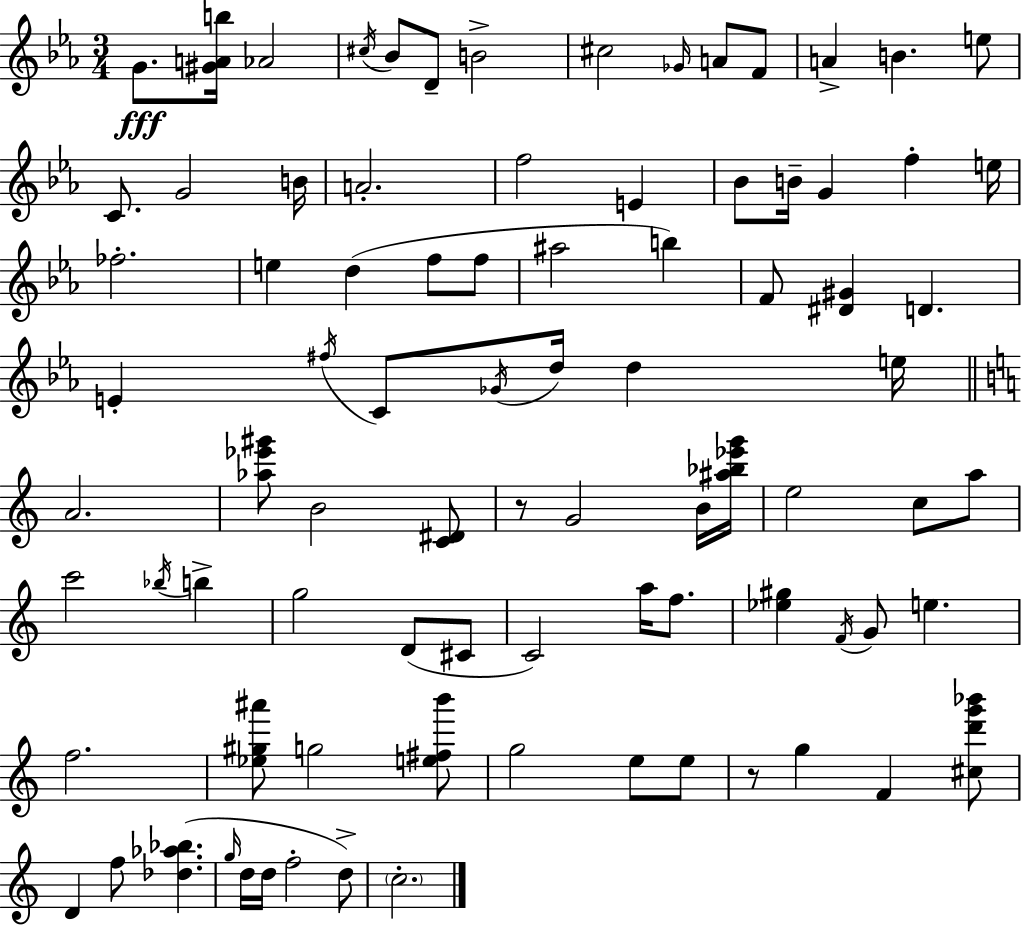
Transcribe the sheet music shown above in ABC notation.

X:1
T:
M:3/4
L:1/8
K:Cm
!fff!G3/2 [^G=A=b]/2 _A4 | {/^c/2} B !tenuto!D !accent!=B4 | ^c4 {_G/2} =A F | !accent!=A2 =B3 =e |
C3/2 G4 =B/2 | .=A6 | f4 =E2 | B !tenuto!=B/2 G2 .f2 =e/2 |
._f6 | =e2 (d2 f f | ^a4 =b2) | F [^D^G]2 =D3 |
.=E2 {/^f/2} C {/_G/2} d/2 d2 =e/2 ||
K:Am
A6 | [_a_e'^g'] B4 [C^D] | z G4 B/2 [^a_b_e'g']/2 | e4 c a |
c'4 {/_b/2} !accent!=b2 | g4 (D ^C | C4) a/2 f3/2 | [_e^g]2 {/F/2} =G =e3 |
f6 | [_e^g^a'] =g4 [=e^fb'] | g4 e e | z g2 F2 [^cd'g'_b'] |
D2 f ([_d_a_b]3 | {g/2} d/2 d/2 .f4 !accent!d) | .c6 |]